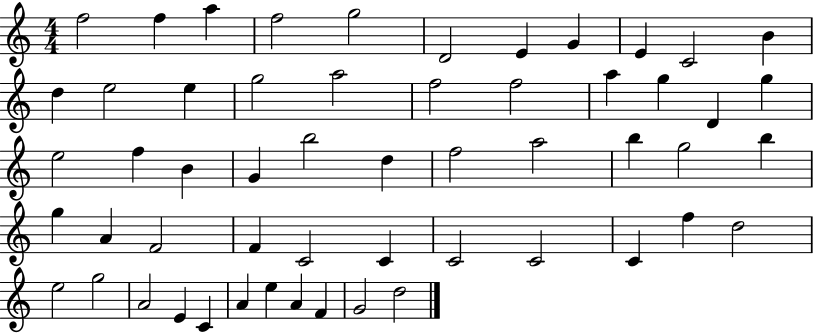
{
  \clef treble
  \numericTimeSignature
  \time 4/4
  \key c \major
  f''2 f''4 a''4 | f''2 g''2 | d'2 e'4 g'4 | e'4 c'2 b'4 | \break d''4 e''2 e''4 | g''2 a''2 | f''2 f''2 | a''4 g''4 d'4 g''4 | \break e''2 f''4 b'4 | g'4 b''2 d''4 | f''2 a''2 | b''4 g''2 b''4 | \break g''4 a'4 f'2 | f'4 c'2 c'4 | c'2 c'2 | c'4 f''4 d''2 | \break e''2 g''2 | a'2 e'4 c'4 | a'4 e''4 a'4 f'4 | g'2 d''2 | \break \bar "|."
}